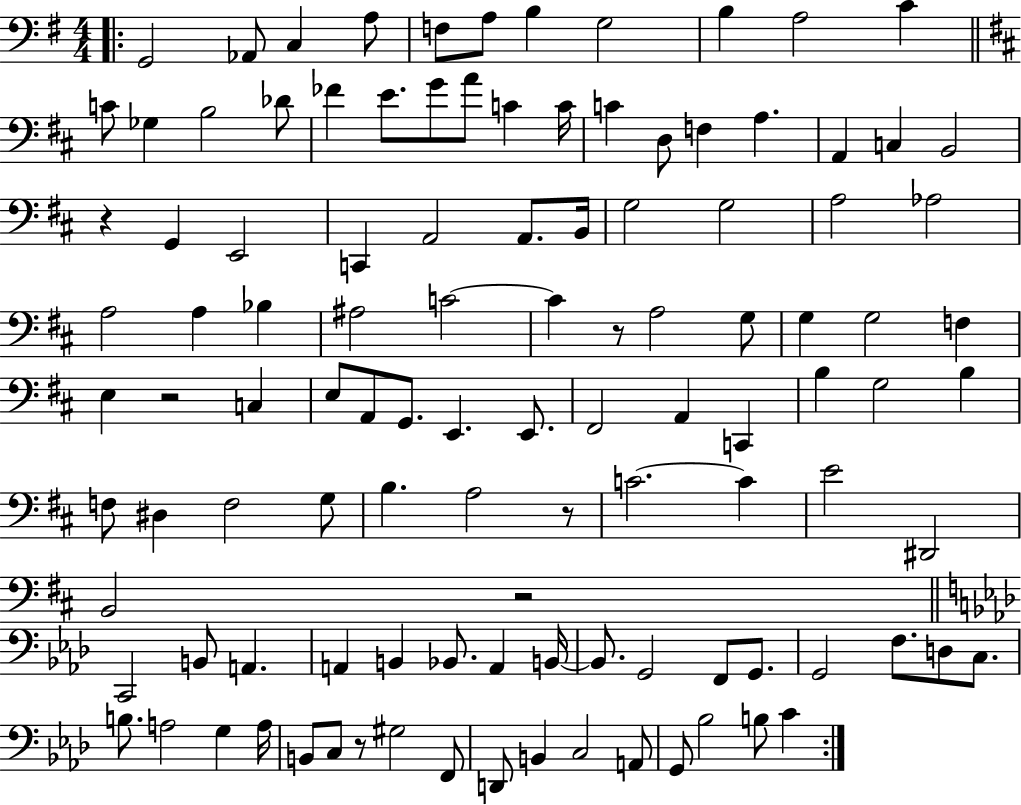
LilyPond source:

{
  \clef bass
  \numericTimeSignature
  \time 4/4
  \key g \major
  \repeat volta 2 { \bar ".|:" g,2 aes,8 c4 a8 | f8 a8 b4 g2 | b4 a2 c'4 | \bar "||" \break \key d \major c'8 ges4 b2 des'8 | fes'4 e'8. g'8 a'8 c'4 c'16 | c'4 d8 f4 a4. | a,4 c4 b,2 | \break r4 g,4 e,2 | c,4 a,2 a,8. b,16 | g2 g2 | a2 aes2 | \break a2 a4 bes4 | ais2 c'2~ | c'4 r8 a2 g8 | g4 g2 f4 | \break e4 r2 c4 | e8 a,8 g,8. e,4. e,8. | fis,2 a,4 c,4 | b4 g2 b4 | \break f8 dis4 f2 g8 | b4. a2 r8 | c'2.~ c'4 | e'2 dis,2 | \break b,2 r2 | \bar "||" \break \key f \minor c,2 b,8 a,4. | a,4 b,4 bes,8. a,4 b,16~ | b,8. g,2 f,8 g,8. | g,2 f8. d8 c8. | \break b8. a2 g4 a16 | b,8 c8 r8 gis2 f,8 | d,8 b,4 c2 a,8 | g,8 bes2 b8 c'4 | \break }
}